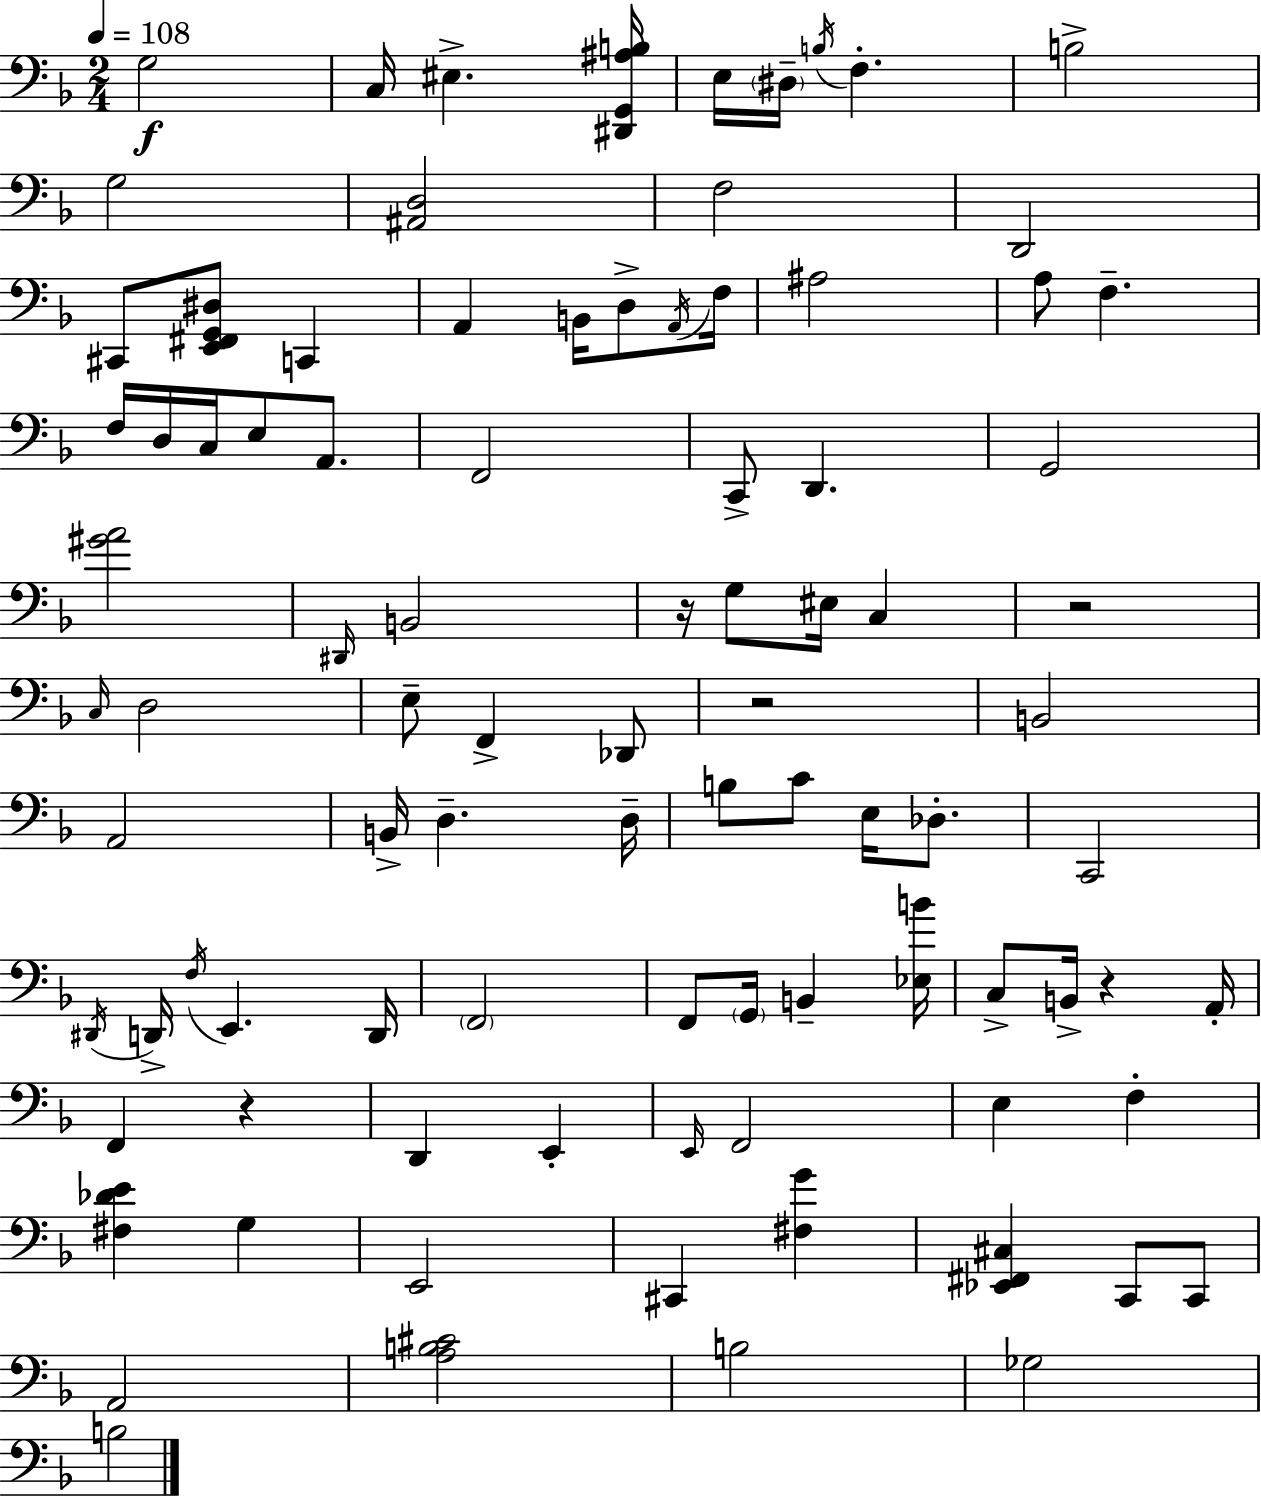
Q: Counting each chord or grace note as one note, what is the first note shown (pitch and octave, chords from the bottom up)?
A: G3